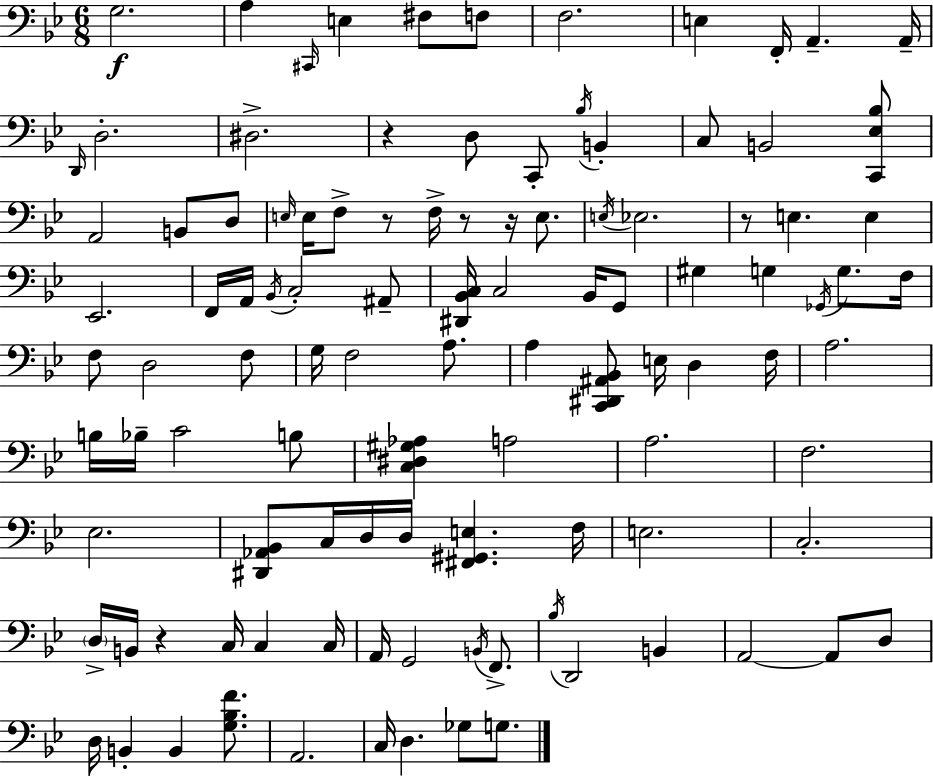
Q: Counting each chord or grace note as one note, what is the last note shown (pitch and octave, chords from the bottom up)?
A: G3